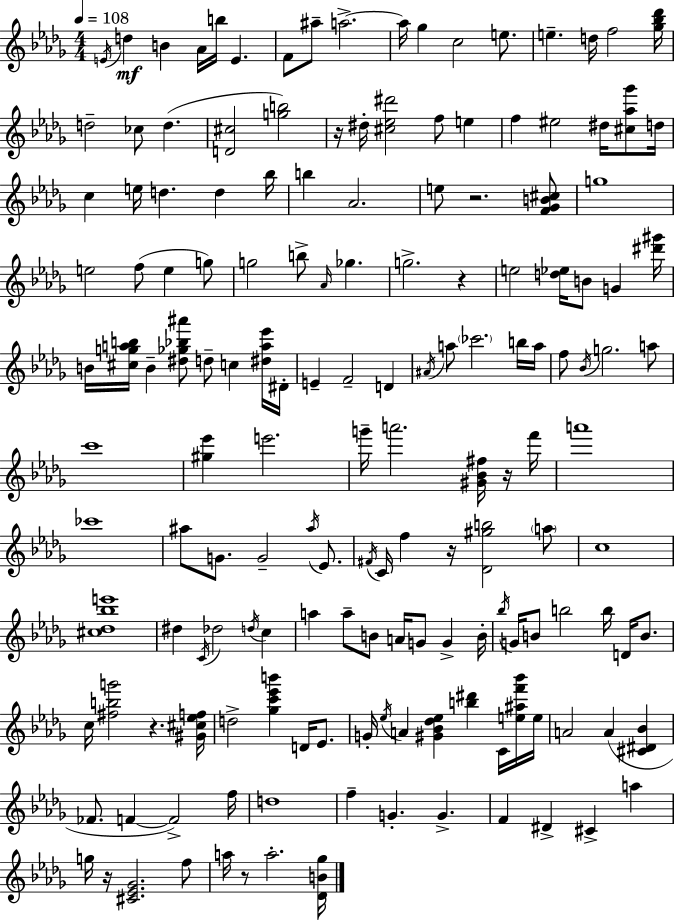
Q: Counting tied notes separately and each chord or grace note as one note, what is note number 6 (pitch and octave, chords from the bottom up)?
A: E4